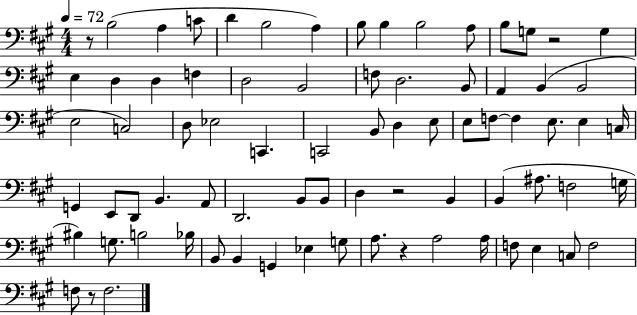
R/e B3/h A3/q C4/e D4/q B3/h A3/q B3/e B3/q B3/h A3/e B3/e G3/e R/h G3/q E3/q D3/q D3/q F3/q D3/h B2/h F3/e D3/h. B2/e A2/q B2/q B2/h E3/h C3/h D3/e Eb3/h C2/q. C2/h B2/e D3/q E3/e E3/e F3/e F3/q E3/e. E3/q C3/s G2/q E2/e D2/e B2/q. A2/e D2/h. B2/e B2/e D3/q R/h B2/q B2/q A#3/e. F3/h G3/s B#3/q G3/e. B3/h Bb3/s B2/e B2/q G2/q Eb3/q G3/e A3/e. R/q A3/h A3/s F3/e E3/q C3/e F3/h F3/e R/e F3/h.